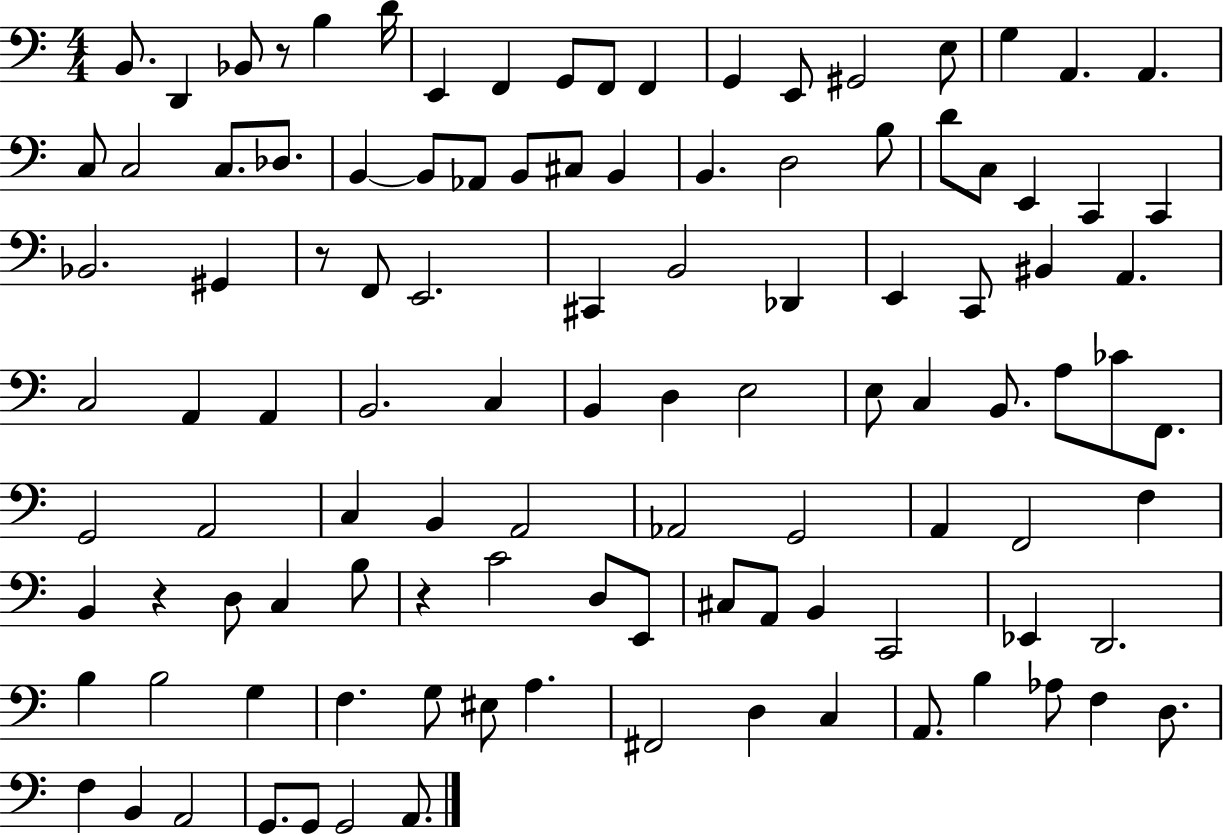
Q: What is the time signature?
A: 4/4